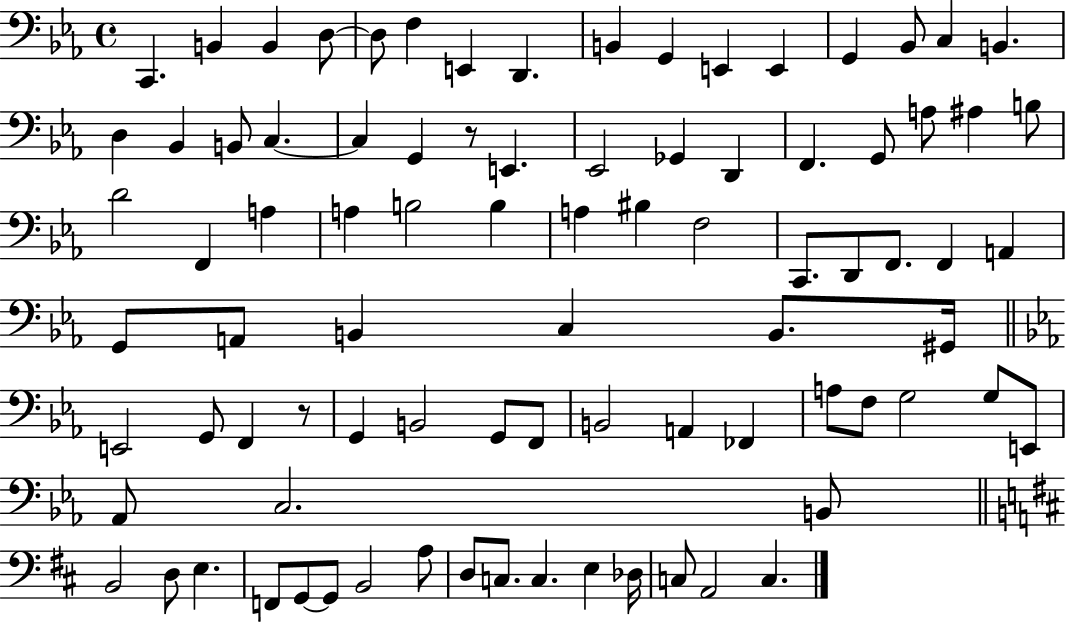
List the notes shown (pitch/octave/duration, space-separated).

C2/q. B2/q B2/q D3/e D3/e F3/q E2/q D2/q. B2/q G2/q E2/q E2/q G2/q Bb2/e C3/q B2/q. D3/q Bb2/q B2/e C3/q. C3/q G2/q R/e E2/q. Eb2/h Gb2/q D2/q F2/q. G2/e A3/e A#3/q B3/e D4/h F2/q A3/q A3/q B3/h B3/q A3/q B#3/q F3/h C2/e. D2/e F2/e. F2/q A2/q G2/e A2/e B2/q C3/q B2/e. G#2/s E2/h G2/e F2/q R/e G2/q B2/h G2/e F2/e B2/h A2/q Fb2/q A3/e F3/e G3/h G3/e E2/e Ab2/e C3/h. B2/e B2/h D3/e E3/q. F2/e G2/e G2/e B2/h A3/e D3/e C3/e. C3/q. E3/q Db3/s C3/e A2/h C3/q.